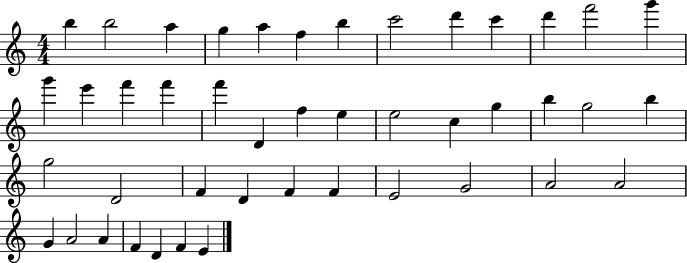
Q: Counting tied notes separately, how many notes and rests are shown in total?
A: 44